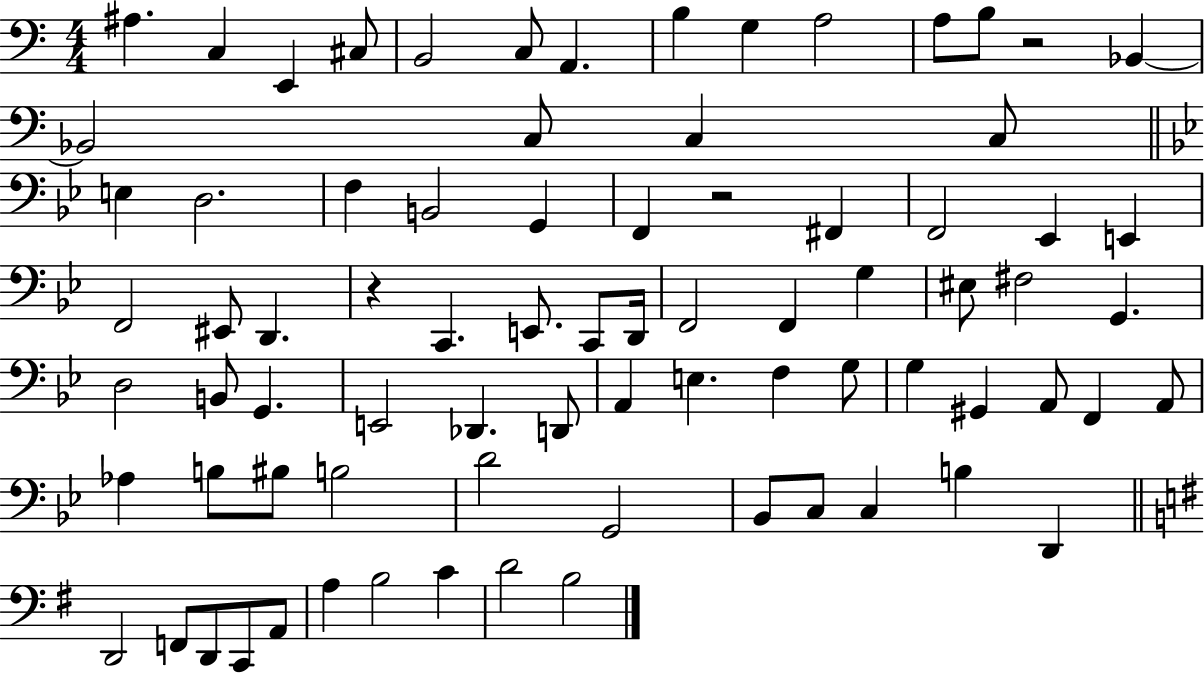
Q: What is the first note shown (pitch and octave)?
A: A#3